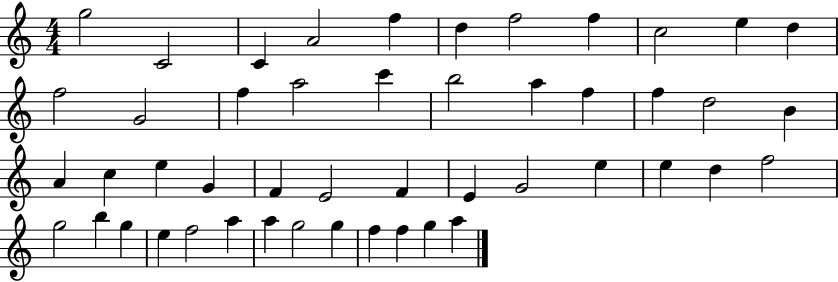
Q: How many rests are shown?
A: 0